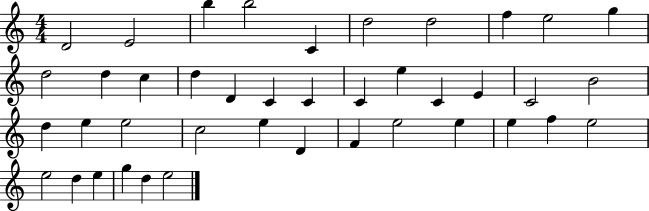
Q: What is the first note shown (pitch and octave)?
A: D4